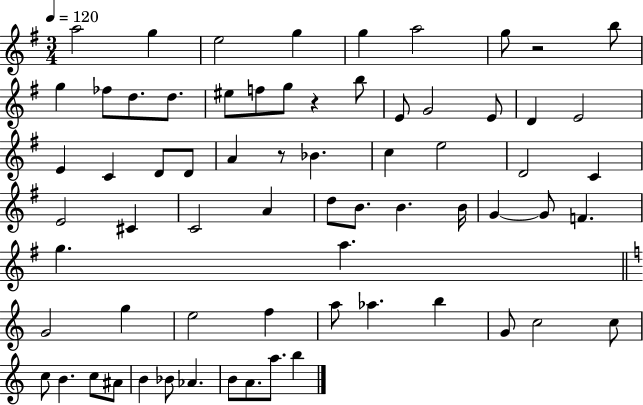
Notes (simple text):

A5/h G5/q E5/h G5/q G5/q A5/h G5/e R/h B5/e G5/q Fb5/e D5/e. D5/e. E#5/e F5/e G5/e R/q B5/e E4/e G4/h E4/e D4/q E4/h E4/q C4/q D4/e D4/e A4/q R/e Bb4/q. C5/q E5/h D4/h C4/q E4/h C#4/q C4/h A4/q D5/e B4/e. B4/q. B4/s G4/q G4/e F4/q. G5/q. A5/q. G4/h G5/q E5/h F5/q A5/e Ab5/q. B5/q G4/e C5/h C5/e C5/e B4/q. C5/e A#4/e B4/q Bb4/e Ab4/q. B4/e A4/e. A5/e. B5/q